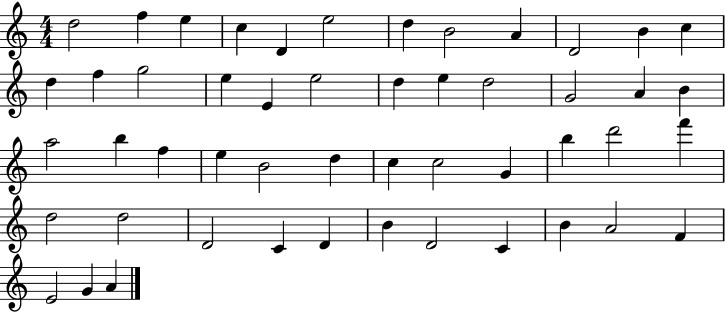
D5/h F5/q E5/q C5/q D4/q E5/h D5/q B4/h A4/q D4/h B4/q C5/q D5/q F5/q G5/h E5/q E4/q E5/h D5/q E5/q D5/h G4/h A4/q B4/q A5/h B5/q F5/q E5/q B4/h D5/q C5/q C5/h G4/q B5/q D6/h F6/q D5/h D5/h D4/h C4/q D4/q B4/q D4/h C4/q B4/q A4/h F4/q E4/h G4/q A4/q